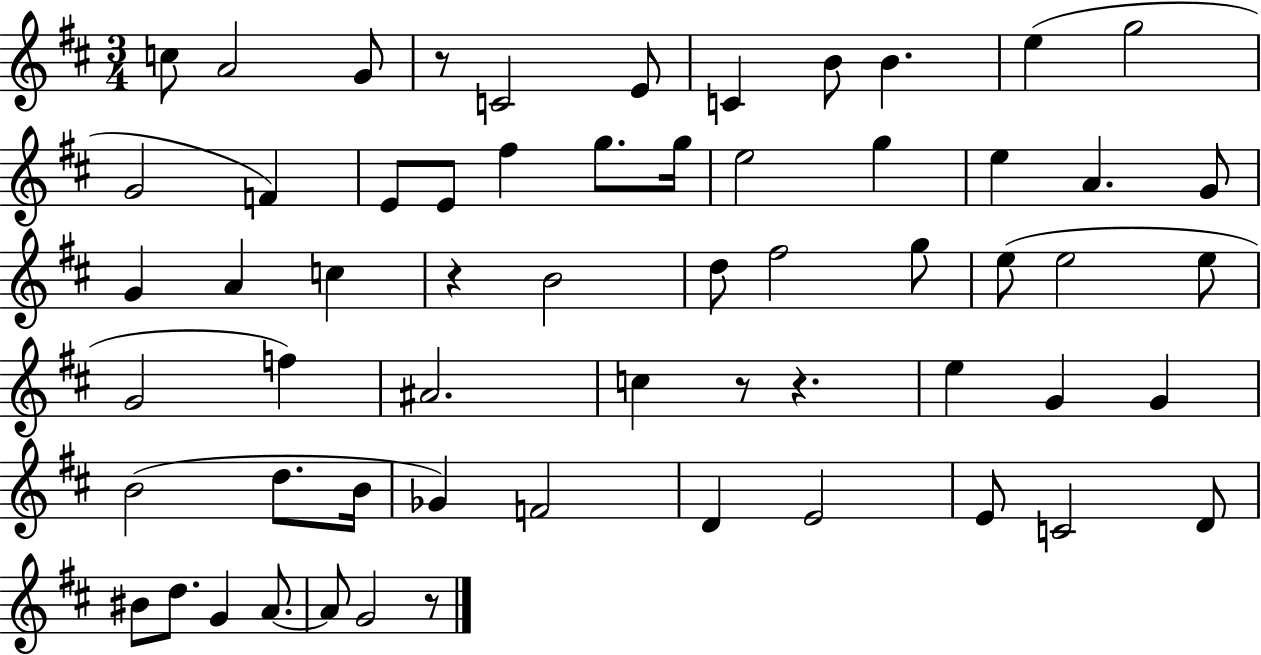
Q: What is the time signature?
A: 3/4